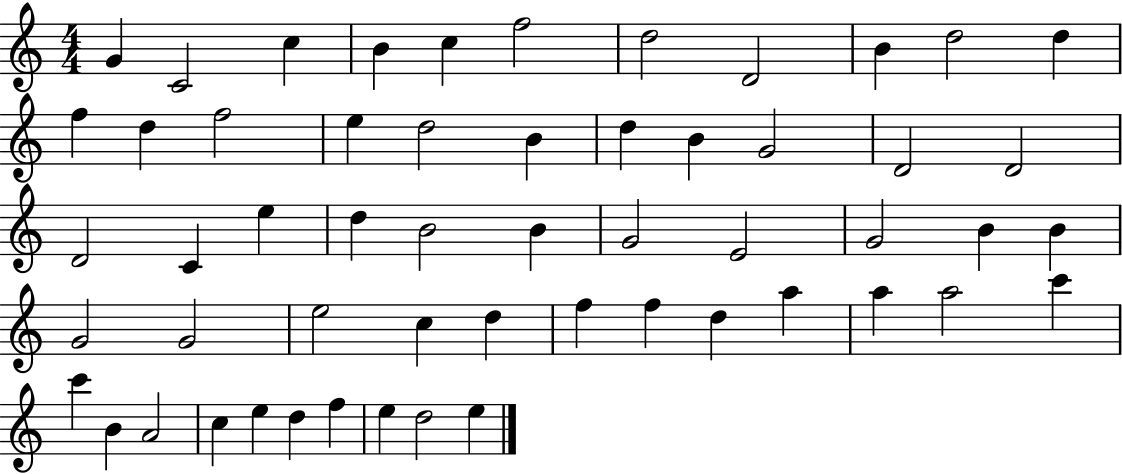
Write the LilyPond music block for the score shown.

{
  \clef treble
  \numericTimeSignature
  \time 4/4
  \key c \major
  g'4 c'2 c''4 | b'4 c''4 f''2 | d''2 d'2 | b'4 d''2 d''4 | \break f''4 d''4 f''2 | e''4 d''2 b'4 | d''4 b'4 g'2 | d'2 d'2 | \break d'2 c'4 e''4 | d''4 b'2 b'4 | g'2 e'2 | g'2 b'4 b'4 | \break g'2 g'2 | e''2 c''4 d''4 | f''4 f''4 d''4 a''4 | a''4 a''2 c'''4 | \break c'''4 b'4 a'2 | c''4 e''4 d''4 f''4 | e''4 d''2 e''4 | \bar "|."
}